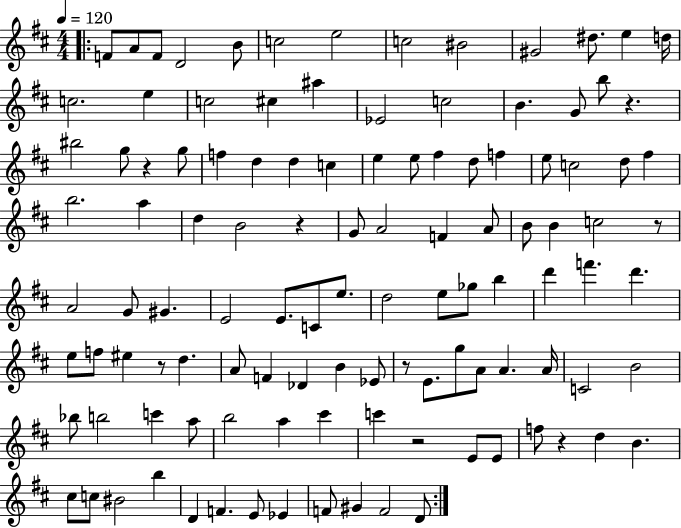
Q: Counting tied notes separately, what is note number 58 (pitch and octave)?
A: D5